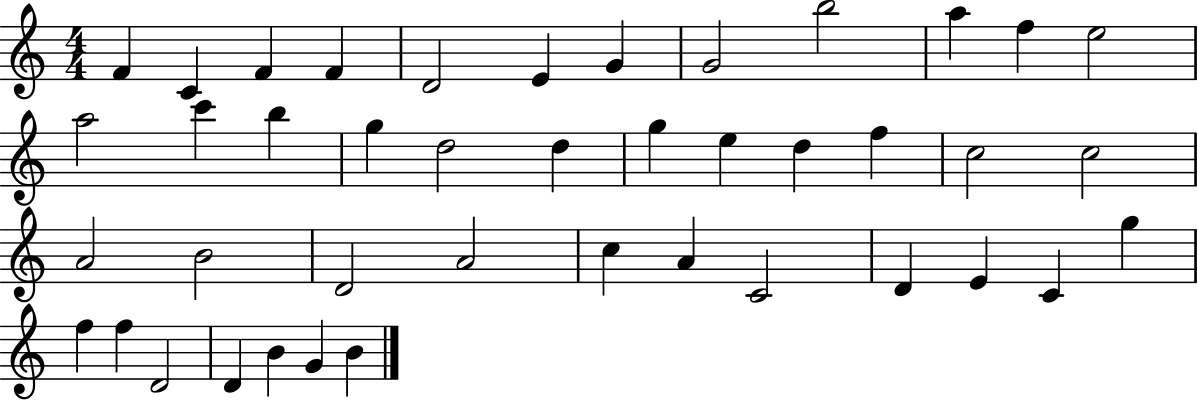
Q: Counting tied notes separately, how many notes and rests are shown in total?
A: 42